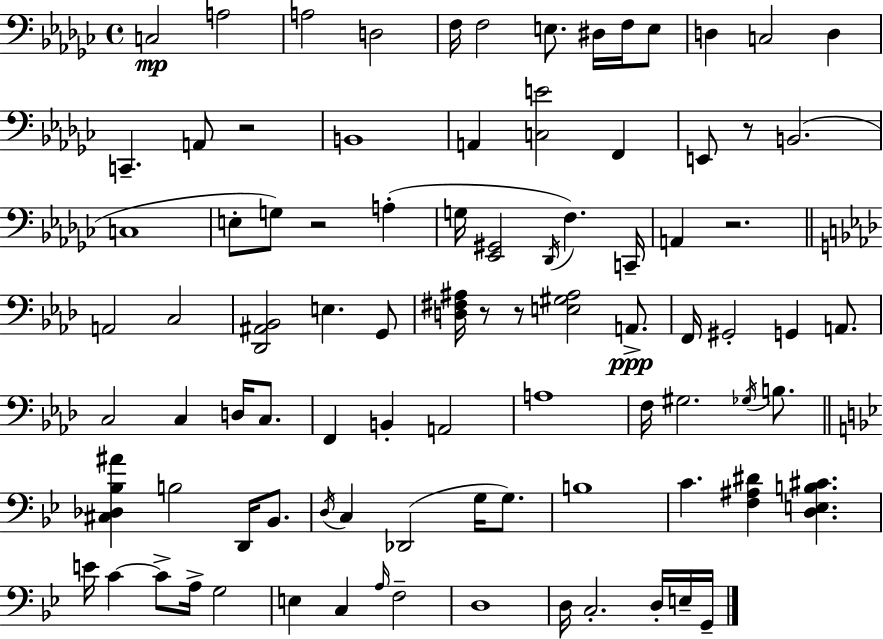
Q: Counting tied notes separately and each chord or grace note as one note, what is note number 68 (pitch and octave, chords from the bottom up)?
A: [D3,E3,B3,C#4]